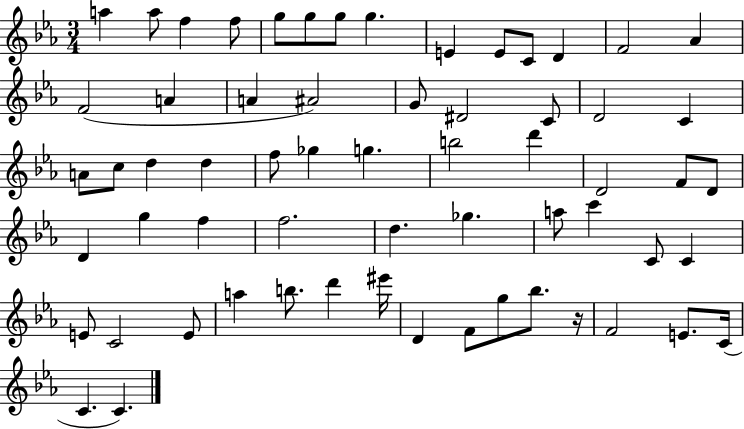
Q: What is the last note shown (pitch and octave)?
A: C4